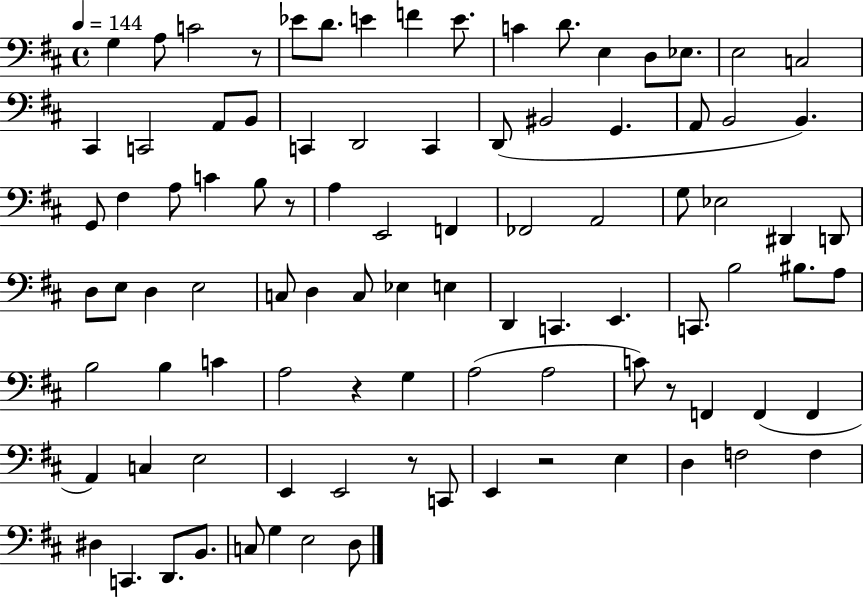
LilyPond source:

{
  \clef bass
  \time 4/4
  \defaultTimeSignature
  \key d \major
  \tempo 4 = 144
  g4 a8 c'2 r8 | ees'8 d'8. e'4 f'4 e'8. | c'4 d'8. e4 d8 ees8. | e2 c2 | \break cis,4 c,2 a,8 b,8 | c,4 d,2 c,4 | d,8( bis,2 g,4. | a,8 b,2 b,4.) | \break g,8 fis4 a8 c'4 b8 r8 | a4 e,2 f,4 | fes,2 a,2 | g8 ees2 dis,4 d,8 | \break d8 e8 d4 e2 | c8 d4 c8 ees4 e4 | d,4 c,4. e,4. | c,8. b2 bis8. a8 | \break b2 b4 c'4 | a2 r4 g4 | a2( a2 | c'8) r8 f,4 f,4( f,4 | \break a,4) c4 e2 | e,4 e,2 r8 c,8 | e,4 r2 e4 | d4 f2 f4 | \break dis4 c,4. d,8. b,8. | c8 g4 e2 d8 | \bar "|."
}